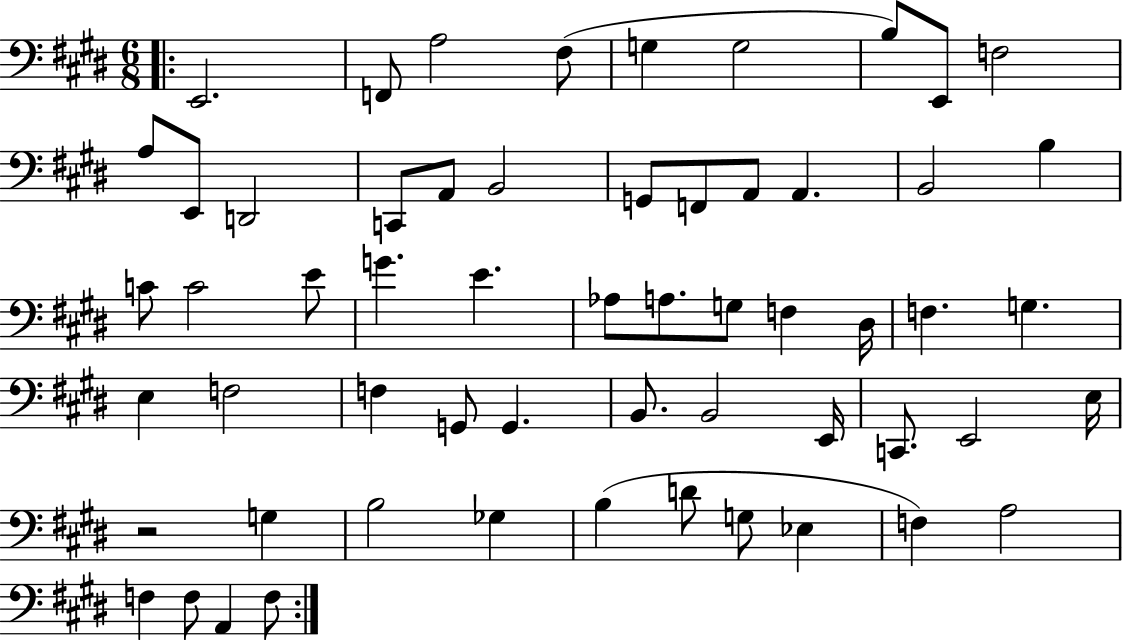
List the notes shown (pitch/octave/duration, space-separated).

E2/h. F2/e A3/h F#3/e G3/q G3/h B3/e E2/e F3/h A3/e E2/e D2/h C2/e A2/e B2/h G2/e F2/e A2/e A2/q. B2/h B3/q C4/e C4/h E4/e G4/q. E4/q. Ab3/e A3/e. G3/e F3/q D#3/s F3/q. G3/q. E3/q F3/h F3/q G2/e G2/q. B2/e. B2/h E2/s C2/e. E2/h E3/s R/h G3/q B3/h Gb3/q B3/q D4/e G3/e Eb3/q F3/q A3/h F3/q F3/e A2/q F3/e